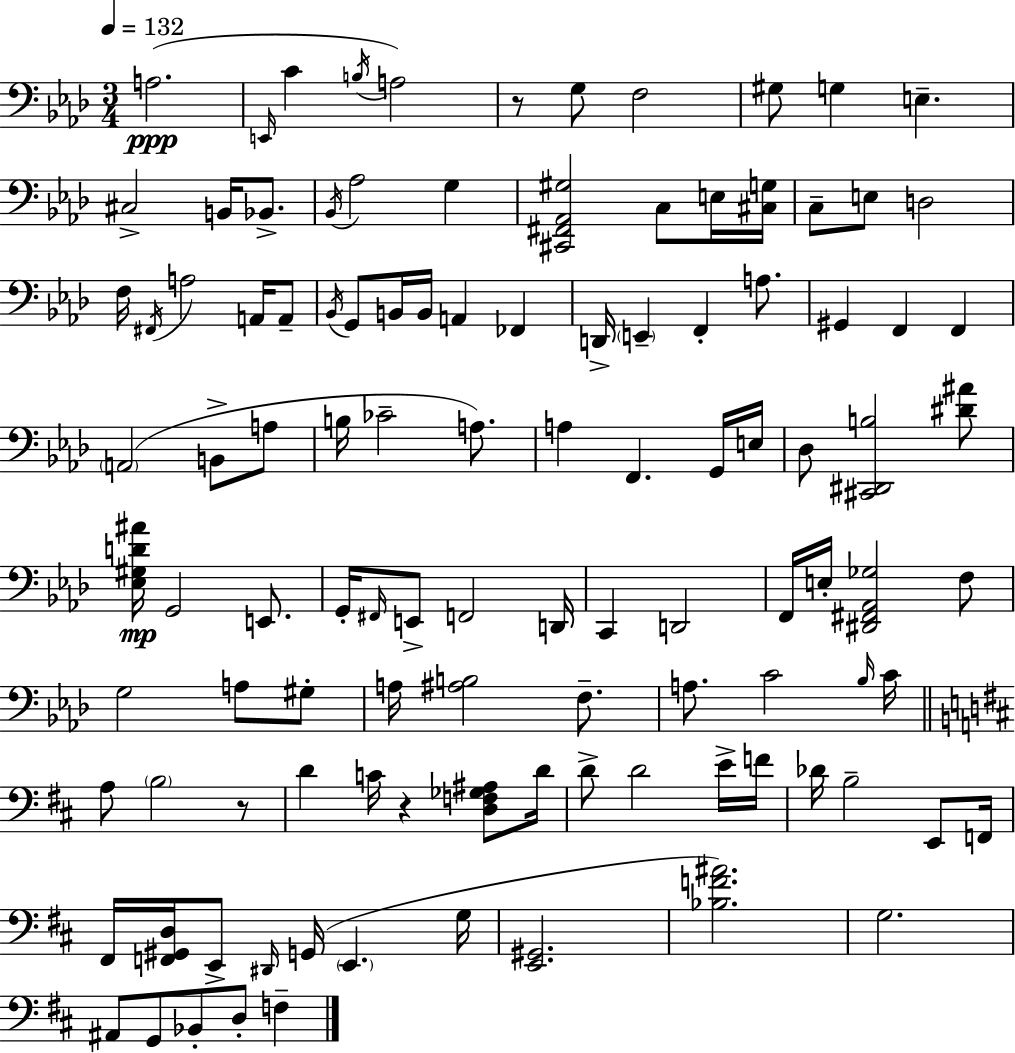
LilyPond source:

{
  \clef bass
  \numericTimeSignature
  \time 3/4
  \key f \minor
  \tempo 4 = 132
  a2.(\ppp | \grace { e,16 } c'4 \acciaccatura { b16 } a2) | r8 g8 f2 | gis8 g4 e4.-- | \break cis2-> b,16 bes,8.-> | \acciaccatura { bes,16 } aes2 g4 | <cis, fis, aes, gis>2 c8 e16 <cis g>16 | c8-- e8 d2 | \break f16 \acciaccatura { fis,16 } a2 a,16 a,8-- | \acciaccatura { bes,16 } g,8 b,16 b,16 a,4 fes,4 | d,16-> \parenthesize e,4-- f,4-. a8. | gis,4 f,4 f,4 | \break \parenthesize a,2( b,8-> a8 | b16 ces'2-- a8.) | a4 f,4. g,16 e16 | des8 <cis, dis, b>2 <dis' ais'>8 | \break <ees gis d' ais'>16\mp g,2 e,8. | g,16-. \grace { fis,16 } e,8-> f,2 d,16 | c,4 d,2 | f,16 e16-. <dis, fis, aes, ges>2 f8 | \break g2 a8 gis8-. | a16 <ais b>2 f8.-- | a8. c'2 \grace { bes16 } c'16 | \bar "||" \break \key b \minor a8 \parenthesize b2 r8 | d'4 c'16 r4 <d f ges ais>8 d'16 | d'8-> d'2 e'16-> f'16 | des'16 b2-- e,8 f,16 | \break fis,16 <f, gis, d>16 e,8-> \grace { dis,16 } g,16( \parenthesize e,4. g16 | <e, gis,>2. | <bes f' ais'>2.) | g2. | \break ais,8 g,8 bes,8-. d8-. f4-- | \bar "|."
}